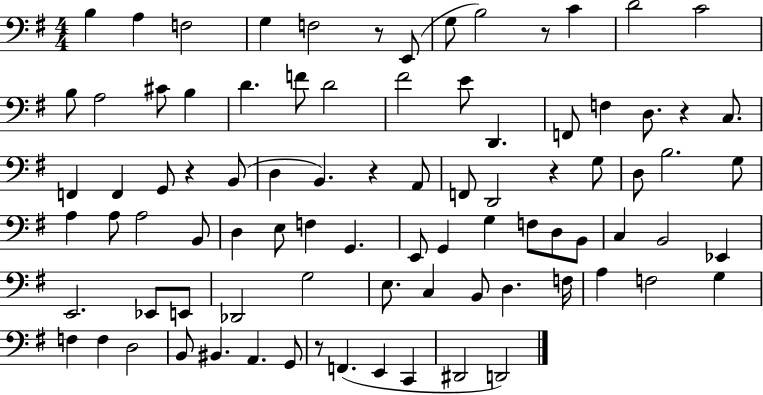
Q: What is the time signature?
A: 4/4